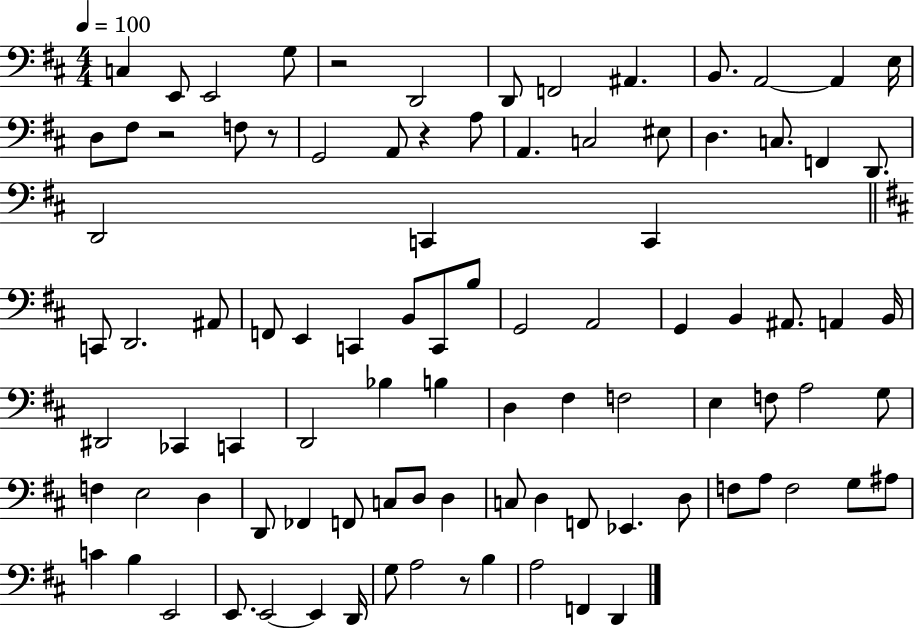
{
  \clef bass
  \numericTimeSignature
  \time 4/4
  \key d \major
  \tempo 4 = 100
  c4 e,8 e,2 g8 | r2 d,2 | d,8 f,2 ais,4. | b,8. a,2~ a,4 e16 | \break d8 fis8 r2 f8 r8 | g,2 a,8 r4 a8 | a,4. c2 eis8 | d4. c8. f,4 d,8. | \break d,2 c,4 c,4 | \bar "||" \break \key b \minor c,8 d,2. ais,8 | f,8 e,4 c,4 b,8 c,8 b8 | g,2 a,2 | g,4 b,4 ais,8. a,4 b,16 | \break dis,2 ces,4 c,4 | d,2 bes4 b4 | d4 fis4 f2 | e4 f8 a2 g8 | \break f4 e2 d4 | d,8 fes,4 f,8 c8 d8 d4 | c8 d4 f,8 ees,4. d8 | f8 a8 f2 g8 ais8 | \break c'4 b4 e,2 | e,8. e,2~ e,4 d,16 | g8 a2 r8 b4 | a2 f,4 d,4 | \break \bar "|."
}